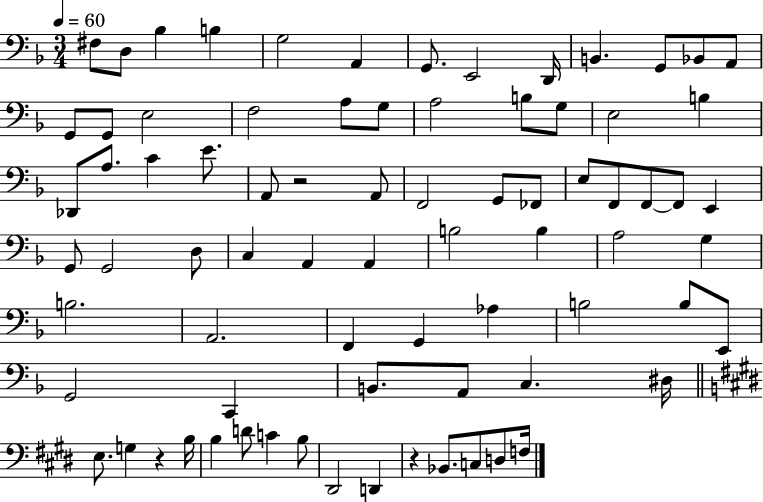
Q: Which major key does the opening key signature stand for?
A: F major